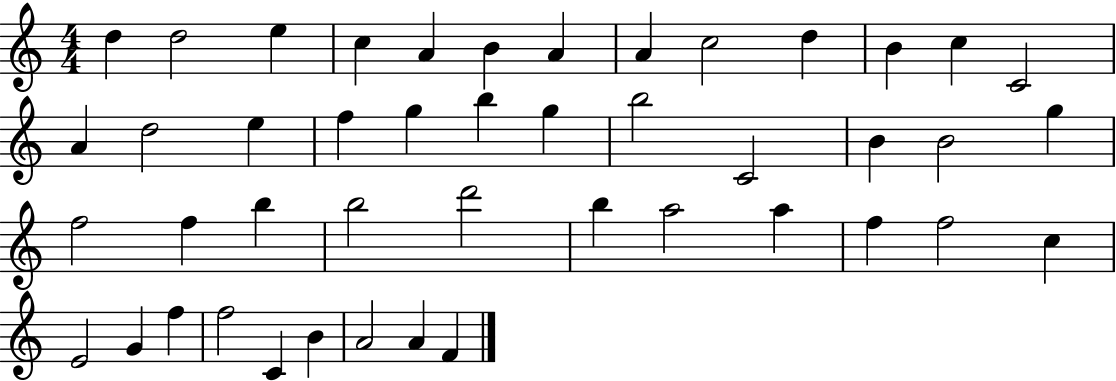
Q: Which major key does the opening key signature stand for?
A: C major